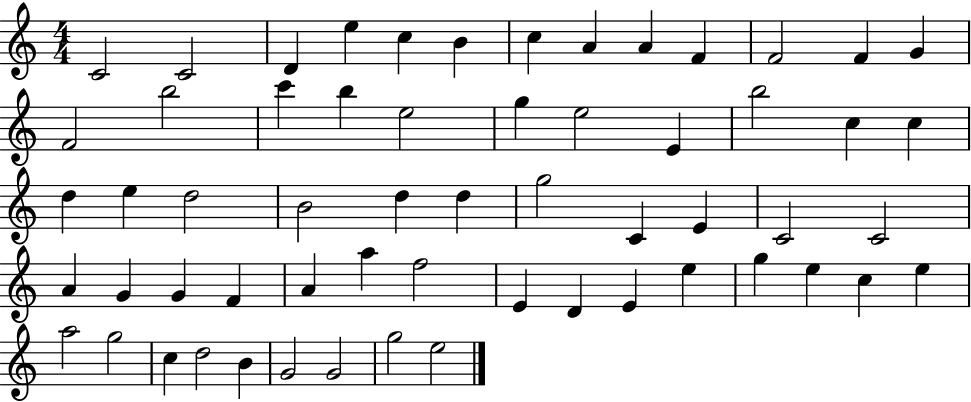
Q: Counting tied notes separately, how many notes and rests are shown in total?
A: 59